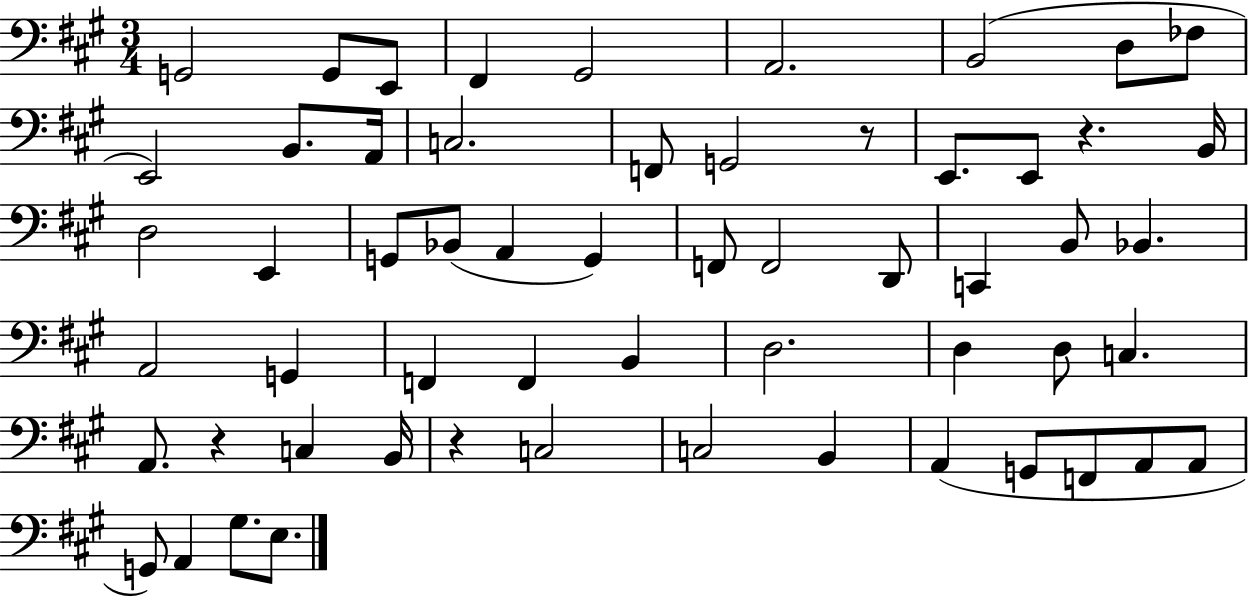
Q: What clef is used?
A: bass